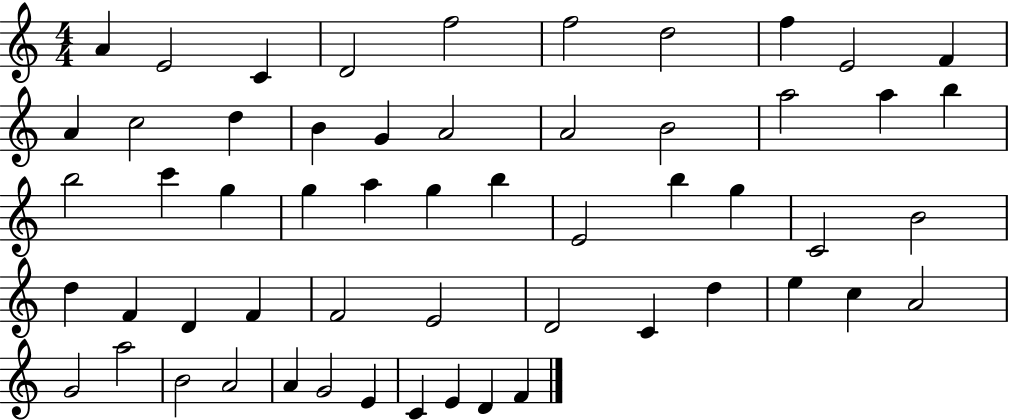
A4/q E4/h C4/q D4/h F5/h F5/h D5/h F5/q E4/h F4/q A4/q C5/h D5/q B4/q G4/q A4/h A4/h B4/h A5/h A5/q B5/q B5/h C6/q G5/q G5/q A5/q G5/q B5/q E4/h B5/q G5/q C4/h B4/h D5/q F4/q D4/q F4/q F4/h E4/h D4/h C4/q D5/q E5/q C5/q A4/h G4/h A5/h B4/h A4/h A4/q G4/h E4/q C4/q E4/q D4/q F4/q